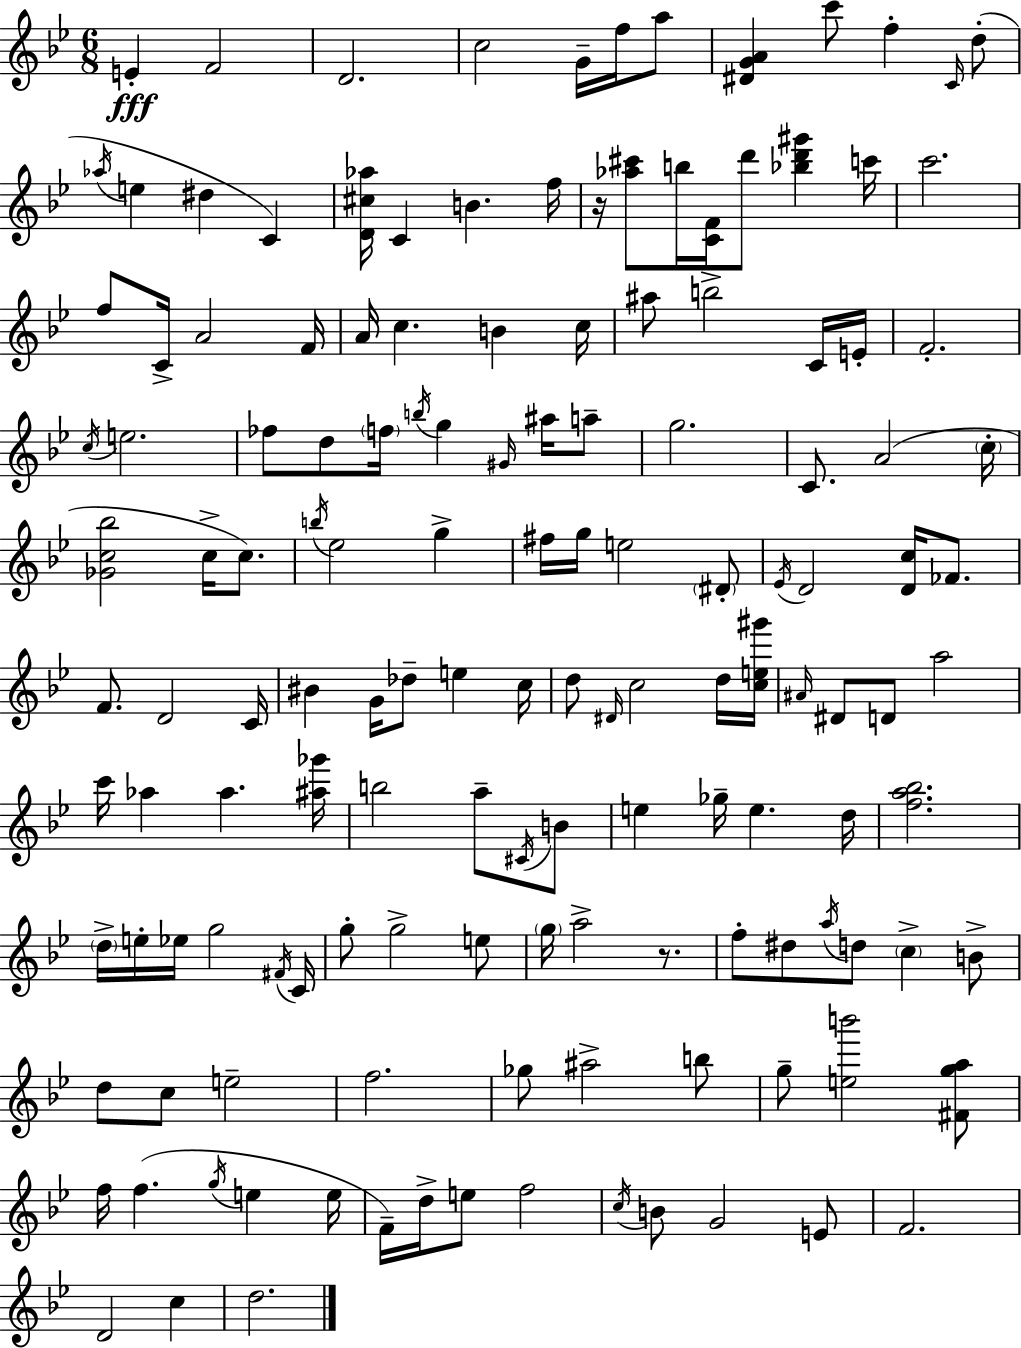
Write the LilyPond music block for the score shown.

{
  \clef treble
  \numericTimeSignature
  \time 6/8
  \key g \minor
  e'4-.\fff f'2 | d'2. | c''2 g'16-- f''16 a''8 | <dis' g' a'>4 c'''8 f''4-. \grace { c'16 } d''8-.( | \break \acciaccatura { aes''16 } e''4 dis''4 c'4) | <d' cis'' aes''>16 c'4 b'4. f''16 | r16 <aes'' cis'''>8 b''16 <c' f'>16 d'''8 <bes'' d''' gis'''>4 c'''16 | c'''2. | \break f''8 c'16-> a'2 f'16 | a'16 c''4. b'4 c''16 | ais''8 b''2-> c'16 e'16-. | f'2.-. | \break \acciaccatura { c''16 } e''2. | fes''8 d''8 \parenthesize f''16 \acciaccatura { b''16 } g''4 \grace { gis'16 } ais''16 a''8-- | g''2. | c'8. a'2( \parenthesize c''16-. | \break <ges' c'' bes''>2 c''16-> c''8.) | \acciaccatura { b''16 } ees''2 g''4-> | fis''16 g''16 e''2 \parenthesize dis'8-. | \acciaccatura { ees'16 } d'2 <d' c''>16 fes'8. | \break f'8. d'2 c'16 | bis'4 g'16 des''8-- e''4 c''16 | d''8 \grace { dis'16 } c''2 d''16 <c'' e'' gis'''>16 | \grace { ais'16 } dis'8 d'8 a''2 | \break c'''16 aes''4 aes''4. <ais'' ges'''>16 | b''2 a''8-- \acciaccatura { cis'16 } b'8 | e''4 ges''16-- e''4. d''16 | <f'' a'' bes''>2. | \break \parenthesize d''16-> e''16-. ees''16 g''2 \acciaccatura { fis'16 } c'16 | g''8-. g''2-> e''8 | \parenthesize g''16 a''2-> r8. | f''8-. dis''8 \acciaccatura { a''16 } d''8 \parenthesize c''4-> b'8-> | \break d''8 c''8 e''2-- | f''2. | ges''8 ais''2-> b''8 | g''8-- <e'' b'''>2 <fis' g'' a''>8 | \break f''16 f''4.( \acciaccatura { g''16 } e''4 e''16 | f'16--) d''16-> e''8 f''2 | \acciaccatura { c''16 } b'8 g'2 e'8 | f'2. | \break d'2 c''4 | d''2. | \bar "|."
}